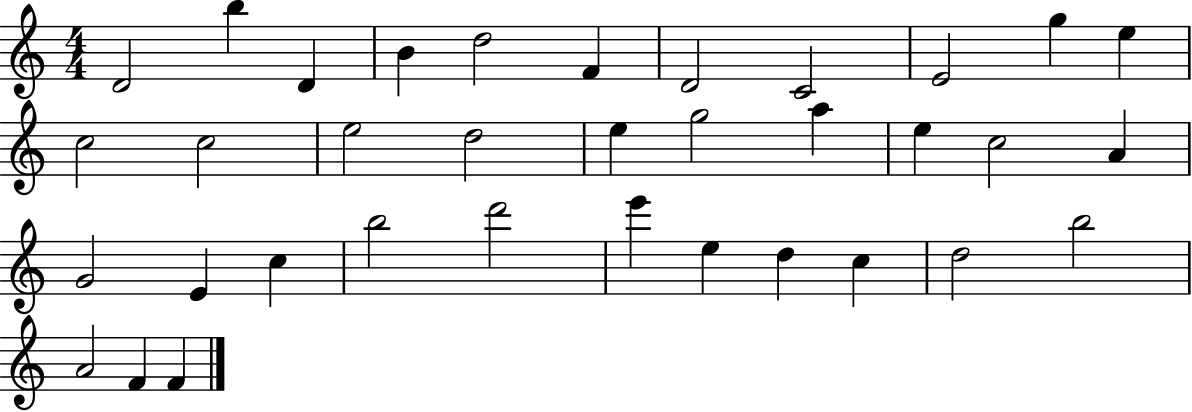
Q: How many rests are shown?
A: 0